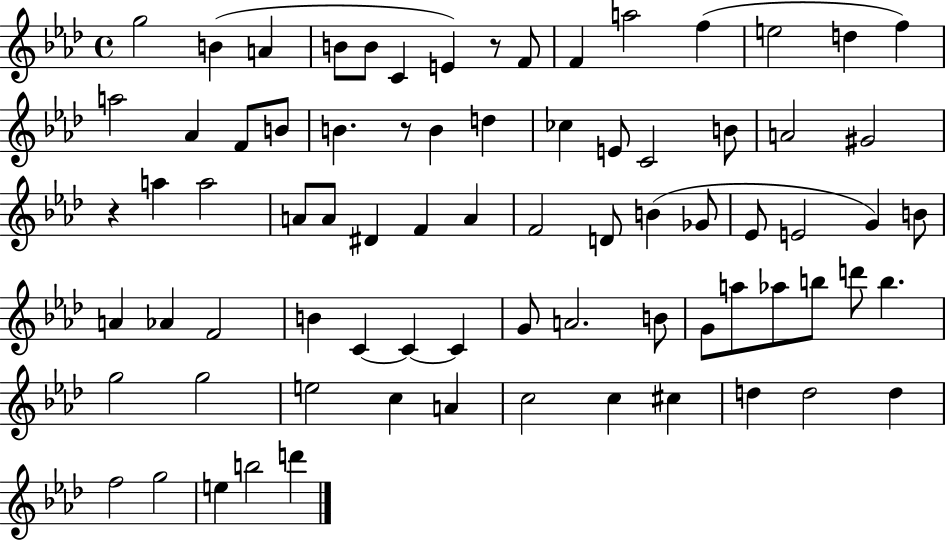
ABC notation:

X:1
T:
M:C
L:1/8
K:Ab
g4 (=B2 =A2 | =B =B C2 =E2) z F | F2 =a4 (f2 | =e4 =d2 f2) |
=a4 _A2 F =B | =B3 z =B2 =d2 | _c2 =E =C4 =B | =A4 ^G4 |
z2 =a2 =a4 | =A =A ^D2 F2 =A2 | F4 =D (=B2 _G | E =E4 G2) =B |
=A2 _A2 F4 | =B2 C2- C2- C2 | G =A6 =B | G =a _a =b =d' =b3 |
g4 g4 | =e4 c2 =A2 | c4 c2 ^c2 | =d2 =d4 =d2 |
f4 g4 | =e2 =b4 =d'2 |]